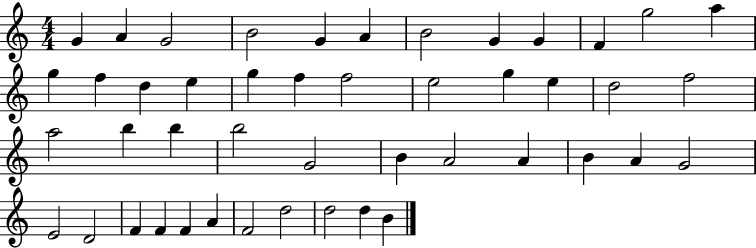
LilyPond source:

{
  \clef treble
  \numericTimeSignature
  \time 4/4
  \key c \major
  g'4 a'4 g'2 | b'2 g'4 a'4 | b'2 g'4 g'4 | f'4 g''2 a''4 | \break g''4 f''4 d''4 e''4 | g''4 f''4 f''2 | e''2 g''4 e''4 | d''2 f''2 | \break a''2 b''4 b''4 | b''2 g'2 | b'4 a'2 a'4 | b'4 a'4 g'2 | \break e'2 d'2 | f'4 f'4 f'4 a'4 | f'2 d''2 | d''2 d''4 b'4 | \break \bar "|."
}